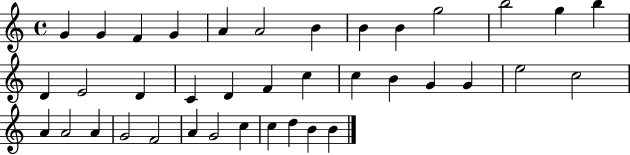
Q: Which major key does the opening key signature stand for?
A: C major